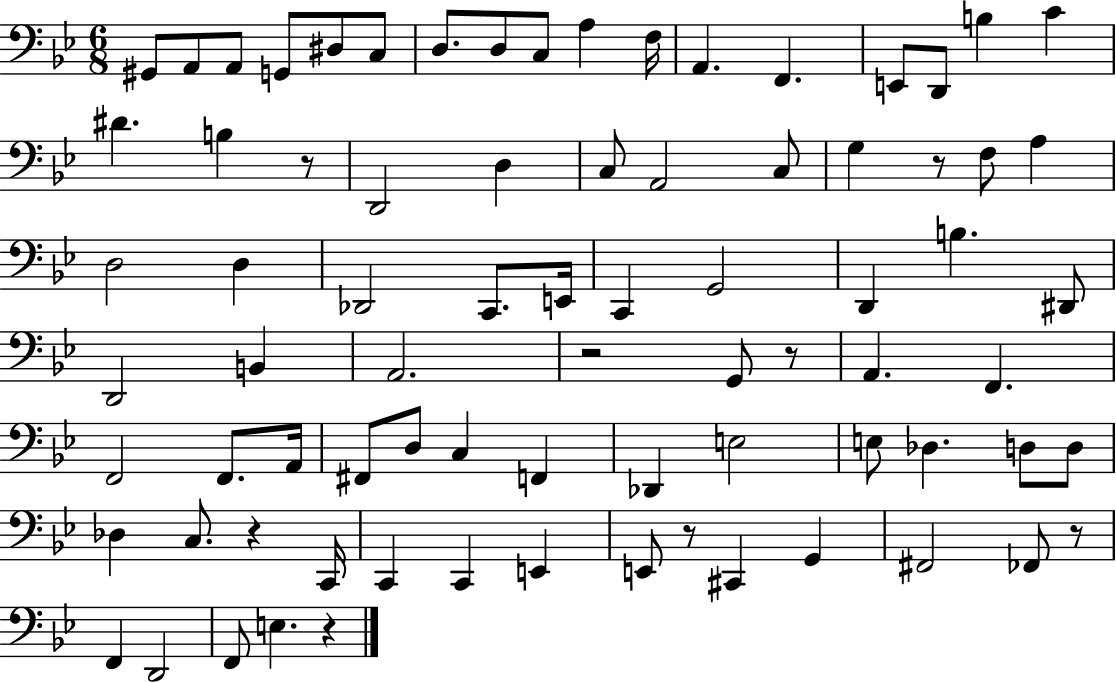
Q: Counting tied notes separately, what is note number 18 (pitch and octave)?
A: D#4